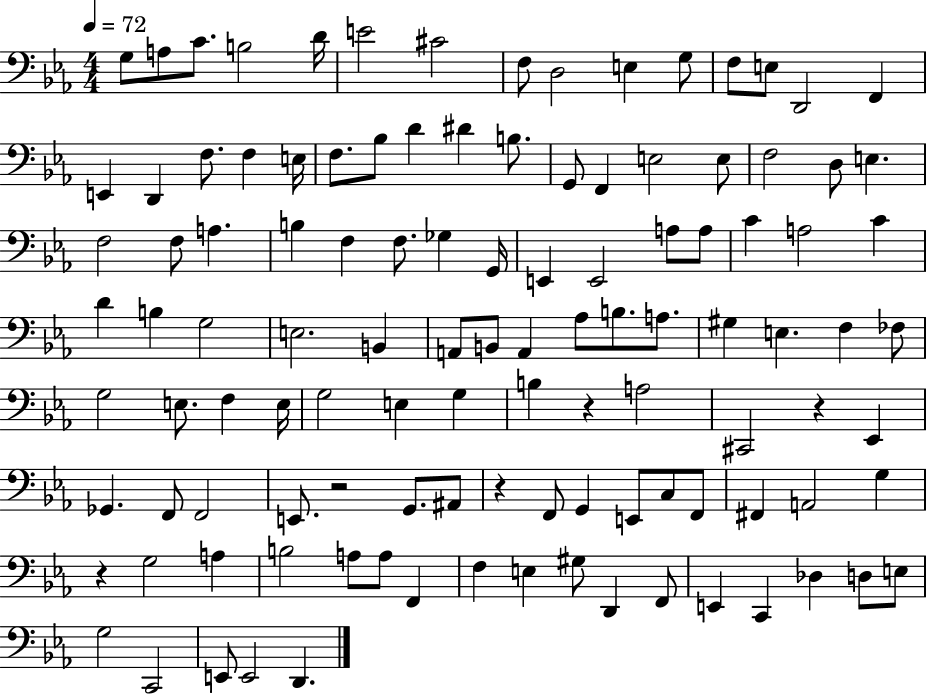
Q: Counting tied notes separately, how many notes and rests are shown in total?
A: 113